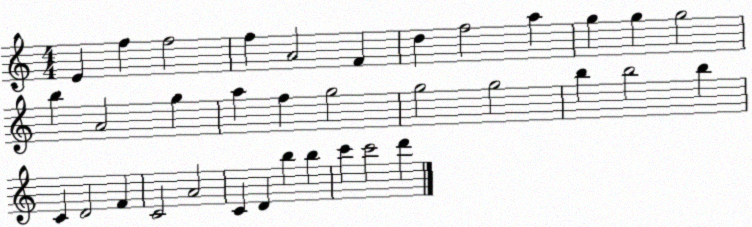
X:1
T:
M:4/4
L:1/8
K:C
E2 f2 f4 | f2 A4 F2 | d2 f4 a2 | g2 g2 g4 |
b2 A4 g2 | a2 f2 g4 | g4 g4 | b2 b4 b2 |
C2 D4 F2 | C4 A4 | C2 D2 b2 b2 | c'2 c'4 d'2 |]